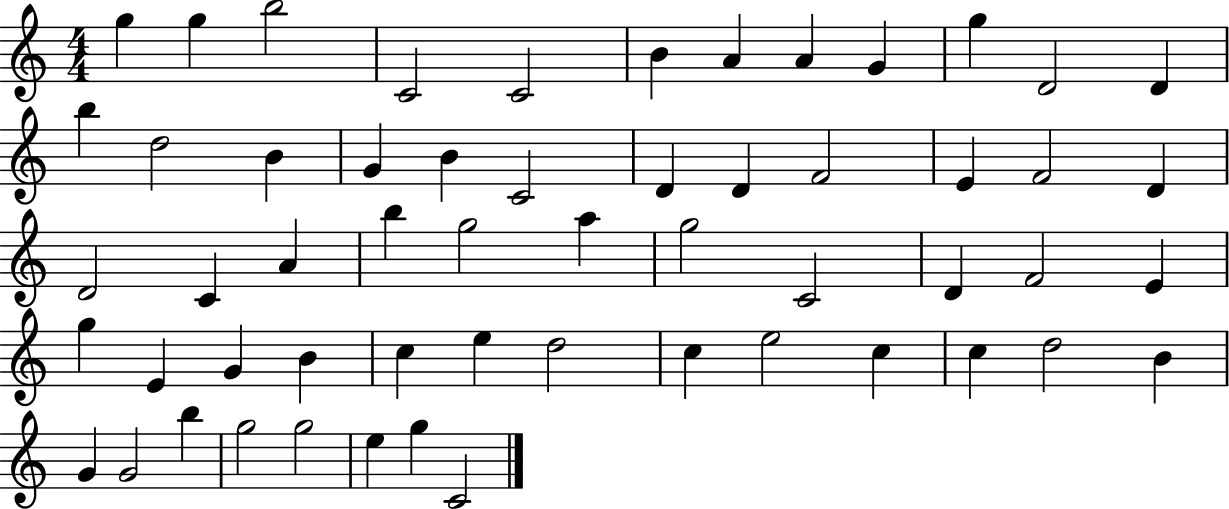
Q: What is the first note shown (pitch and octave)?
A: G5